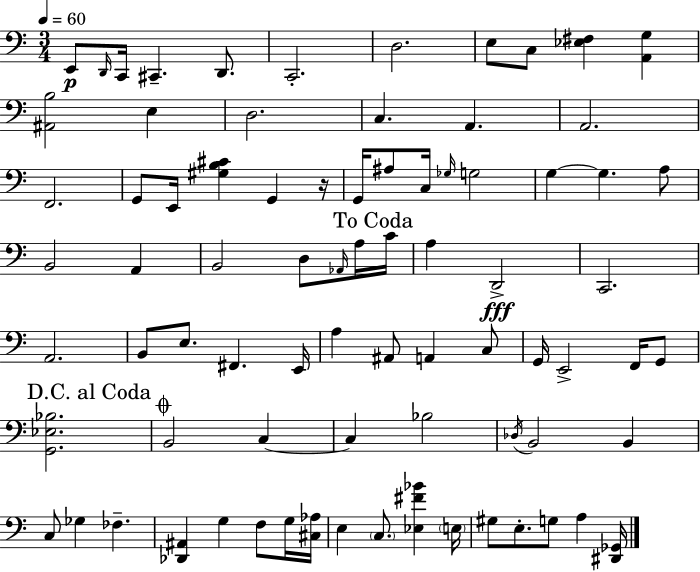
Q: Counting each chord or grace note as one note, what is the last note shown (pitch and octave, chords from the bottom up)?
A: [D#2,Gb2]